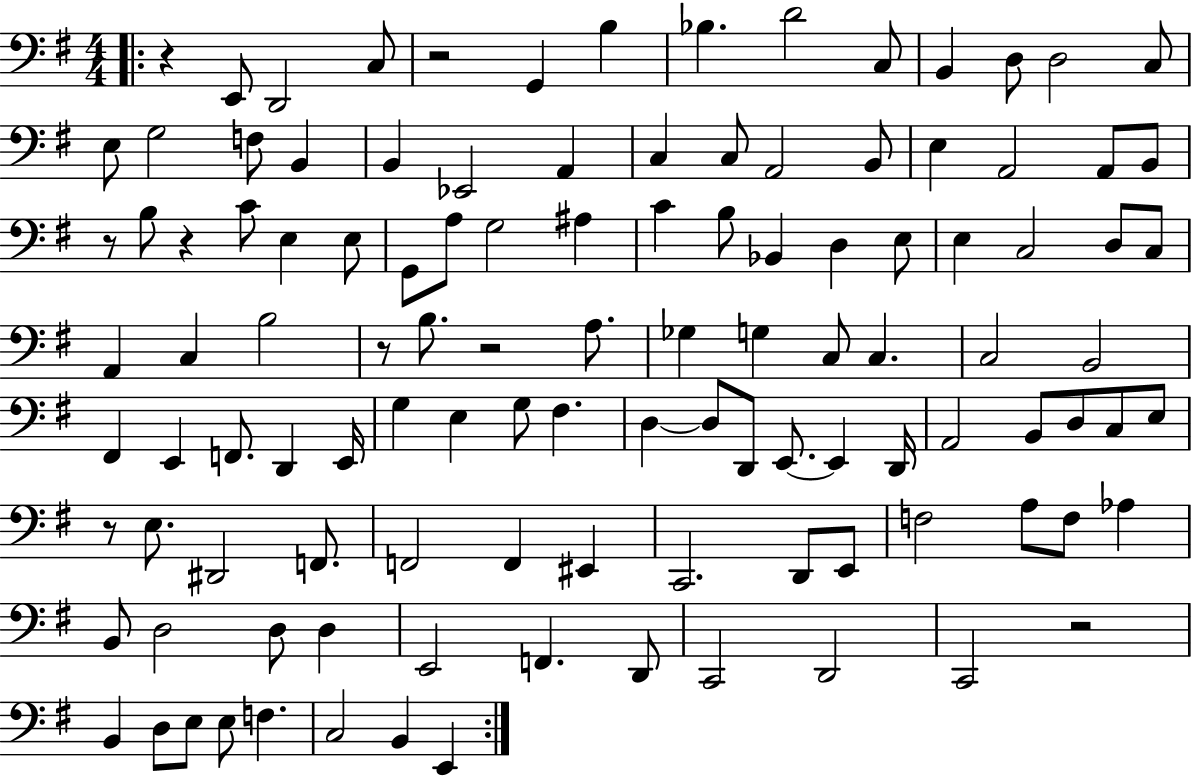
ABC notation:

X:1
T:
M:4/4
L:1/8
K:G clef=bass
|: z2 E,, D,,4 C, | z4 G,,2 B,2 | _B,3 D4 C, | B,,2 D, D,4 C, |
E, G,4 =F, B,,2 | B,,2 _E,,4 A,,2 | C,2 C, A,,4 B,, | E,2 A,,4 A,, B,, |
z B, z2 C E,2 E, | G,, A, G,4 ^A,2 | C2 B, _B,,2 D,2 E, | E,2 C,4 D, C, |
A,,2 C,2 B,4 | z B,3/2 z4 A,3/2 | _G,2 =G,2 C, C,3 | C,4 B,,4 |
F,,2 E,,2 =F,,3/2 D,,2 E,,/2 | G,2 E,2 G, F,3 | D,2- D, D,, E,,3/2- E,,2 D,,/2 | A,,4 B,, D, C, E, |
z E,3/2 ^D,,4 =F,,3/2 | =F,,4 =F,,2 ^E,,2 | C,,6 D,, E,, | =F,4 A, =F, _A,2 |
B,, D,4 D, D,2 | E,,4 =F,,3 D,, | C,,4 D,,4 | C,,4 z4 |
B,,2 D, E, E, =F,3 | C,4 B,,2 E,,2 :|